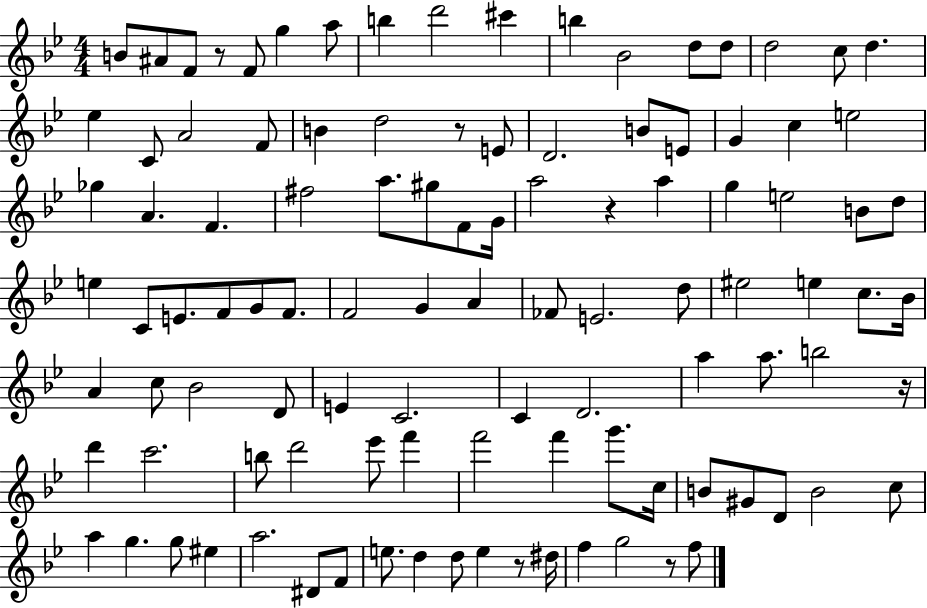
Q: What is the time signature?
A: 4/4